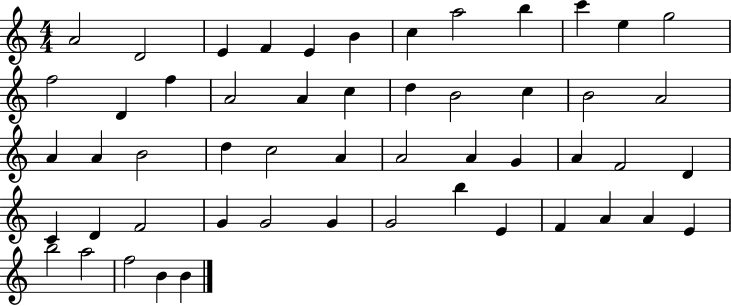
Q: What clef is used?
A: treble